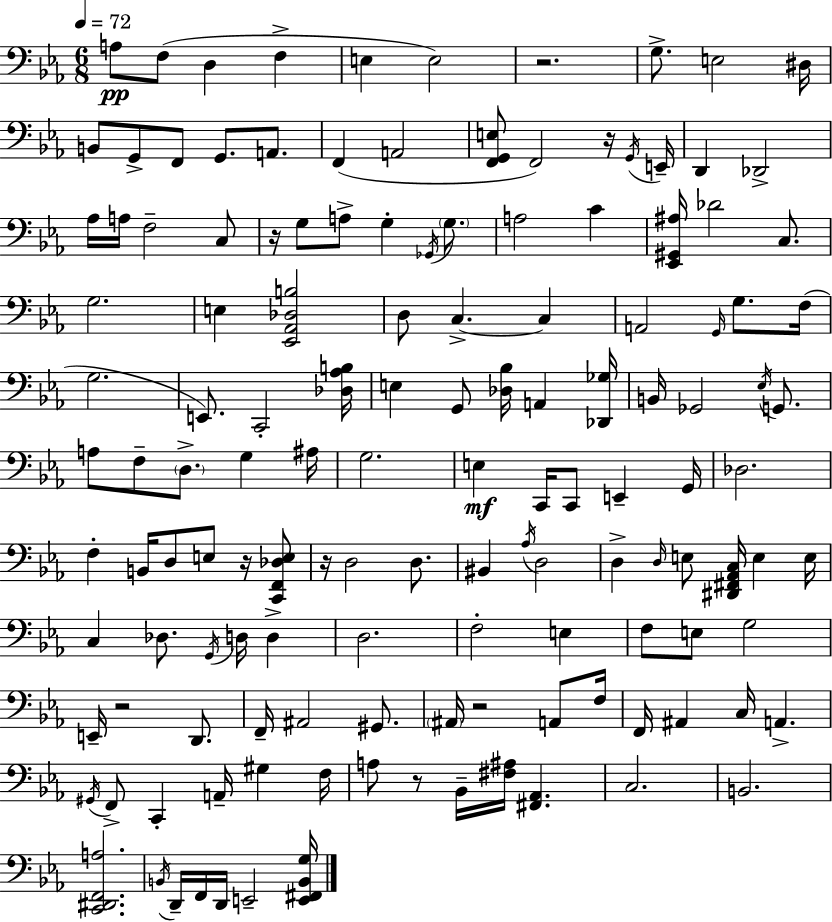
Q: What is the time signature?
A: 6/8